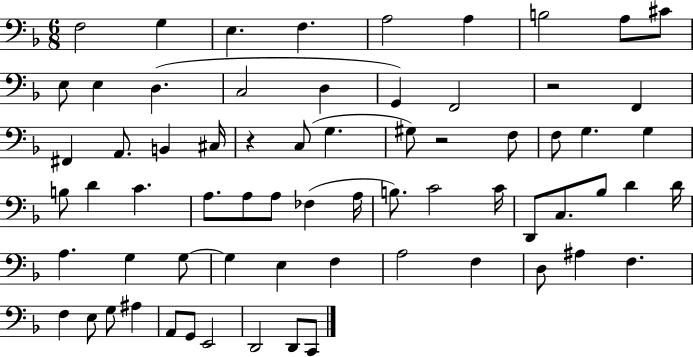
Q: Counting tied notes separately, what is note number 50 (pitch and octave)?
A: F3